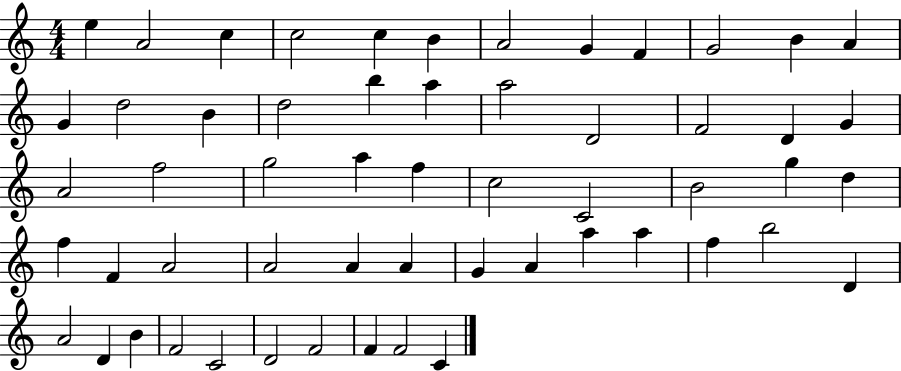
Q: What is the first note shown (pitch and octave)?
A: E5